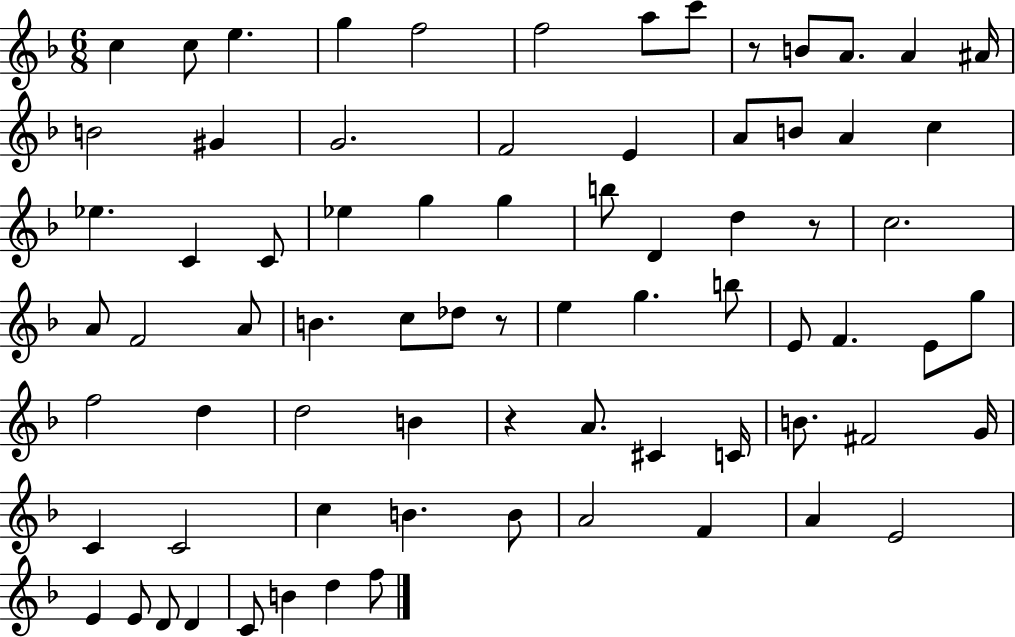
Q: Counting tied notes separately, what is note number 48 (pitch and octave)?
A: B4